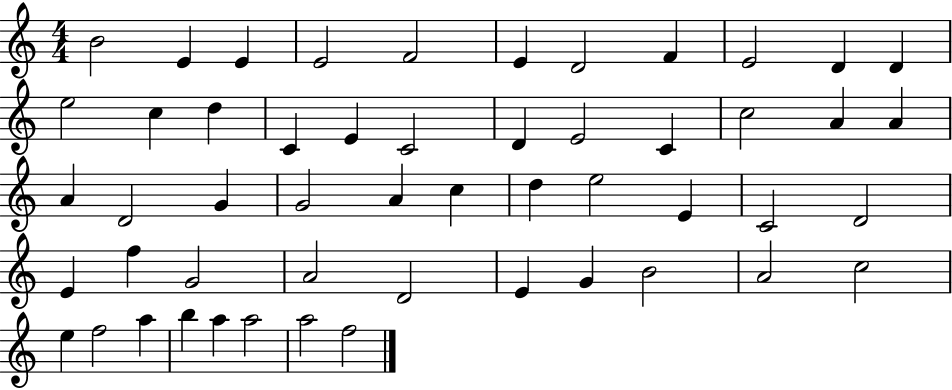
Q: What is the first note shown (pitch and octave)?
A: B4